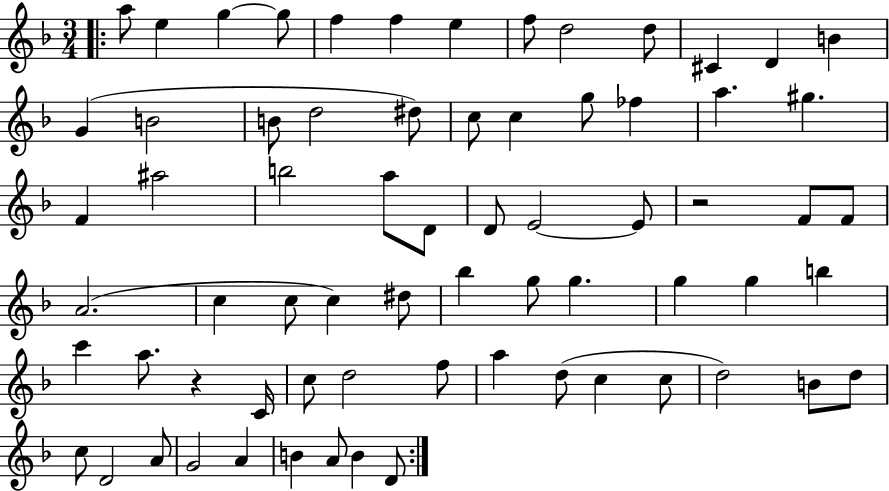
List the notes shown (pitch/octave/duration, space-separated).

A5/e E5/q G5/q G5/e F5/q F5/q E5/q F5/e D5/h D5/e C#4/q D4/q B4/q G4/q B4/h B4/e D5/h D#5/e C5/e C5/q G5/e Fb5/q A5/q. G#5/q. F4/q A#5/h B5/h A5/e D4/e D4/e E4/h E4/e R/h F4/e F4/e A4/h. C5/q C5/e C5/q D#5/e Bb5/q G5/e G5/q. G5/q G5/q B5/q C6/q A5/e. R/q C4/s C5/e D5/h F5/e A5/q D5/e C5/q C5/e D5/h B4/e D5/e C5/e D4/h A4/e G4/h A4/q B4/q A4/e B4/q D4/e